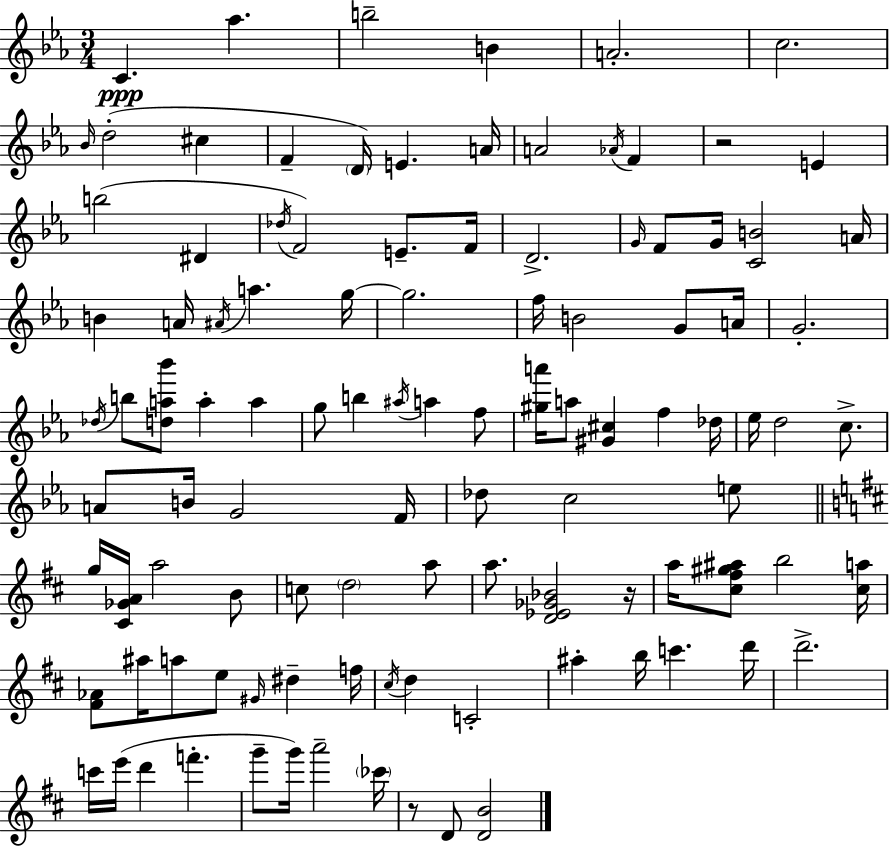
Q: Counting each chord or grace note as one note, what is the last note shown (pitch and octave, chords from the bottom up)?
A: [D4,B4]